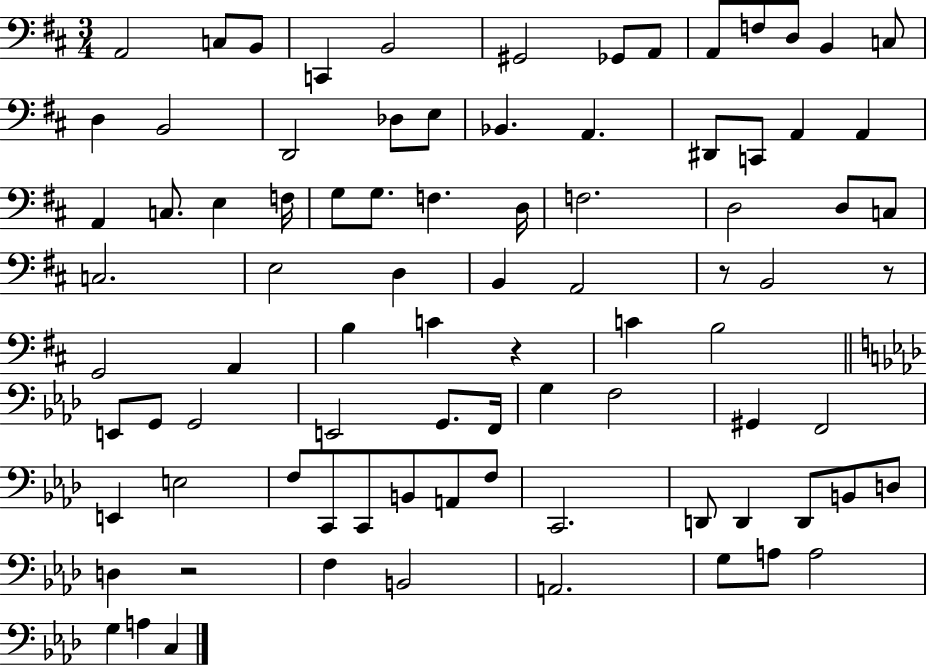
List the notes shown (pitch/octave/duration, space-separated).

A2/h C3/e B2/e C2/q B2/h G#2/h Gb2/e A2/e A2/e F3/e D3/e B2/q C3/e D3/q B2/h D2/h Db3/e E3/e Bb2/q. A2/q. D#2/e C2/e A2/q A2/q A2/q C3/e. E3/q F3/s G3/e G3/e. F3/q. D3/s F3/h. D3/h D3/e C3/e C3/h. E3/h D3/q B2/q A2/h R/e B2/h R/e G2/h A2/q B3/q C4/q R/q C4/q B3/h E2/e G2/e G2/h E2/h G2/e. F2/s G3/q F3/h G#2/q F2/h E2/q E3/h F3/e C2/e C2/e B2/e A2/e F3/e C2/h. D2/e D2/q D2/e B2/e D3/e D3/q R/h F3/q B2/h A2/h. G3/e A3/e A3/h G3/q A3/q C3/q